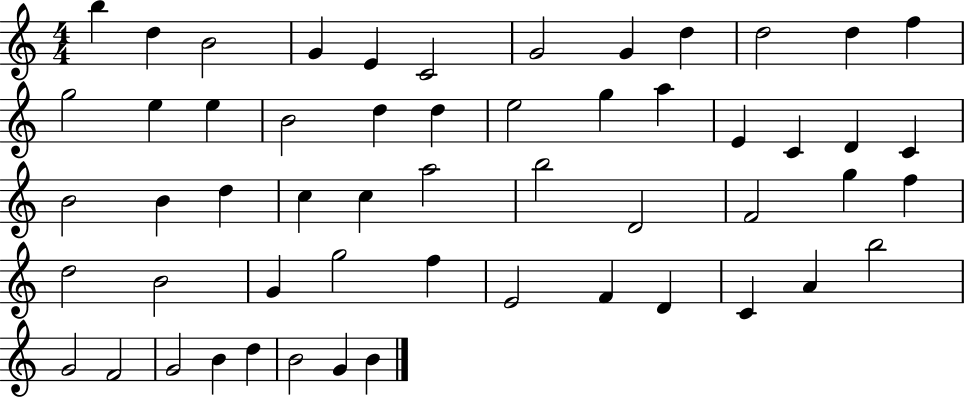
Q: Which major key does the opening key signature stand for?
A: C major